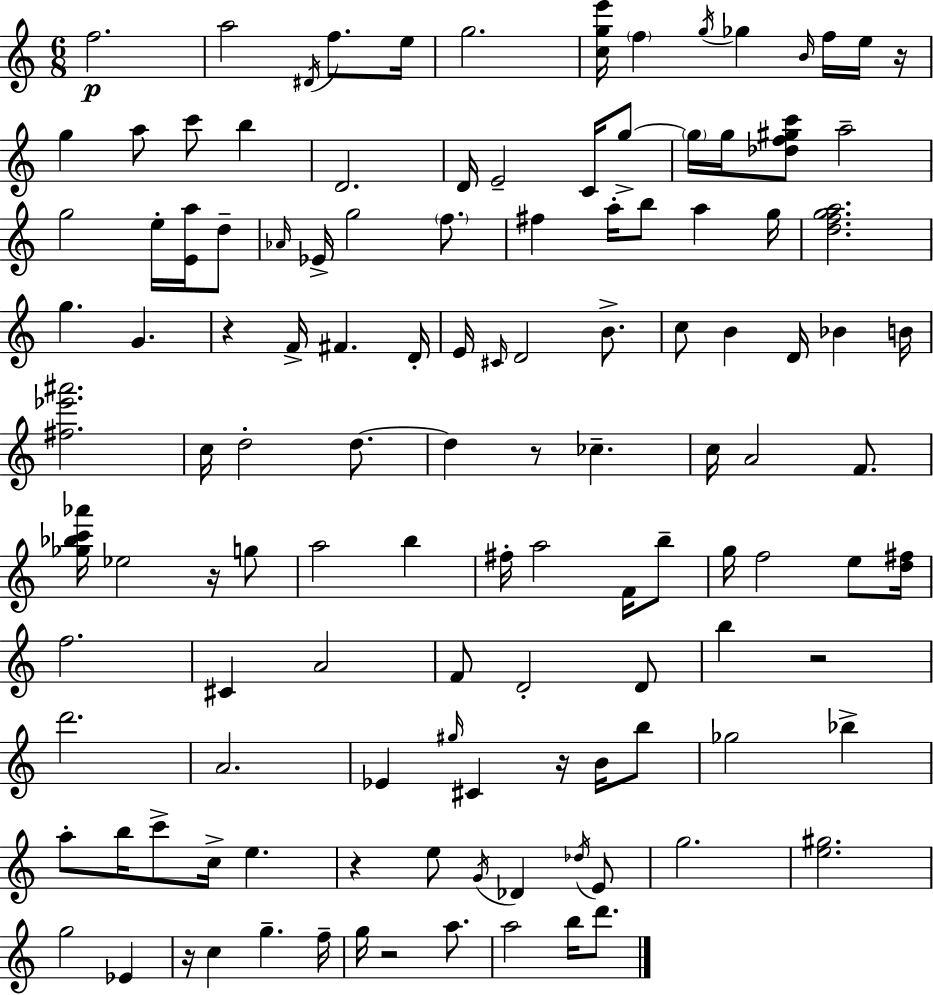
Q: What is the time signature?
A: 6/8